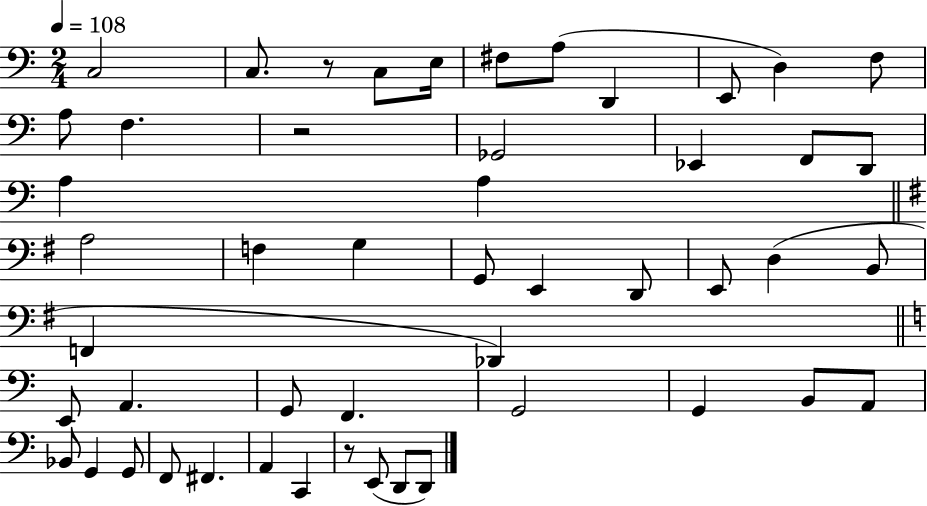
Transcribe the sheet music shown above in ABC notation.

X:1
T:
M:2/4
L:1/8
Q:1/4=108
K:C clef=bass
C,4 | C,3/2 z C, E,/2 | ^F, (A, D,,2 | E,, D,2) F, |
A, F,3 | z4 | _G,,4 | _E,,2 F,, D,, |
A,2 A,2 ||
K:G clef=bass
A,4 | =F,2 G,2 | G,, E,,2 D,, | E,, (D,2 B,, |
=F,,2 _D,,2) ||
K:Am clef=bass
E,, A,,3 | G,, F,,3 | G,,4 | G,,2 B,, A,, |
_B,, G,,2 G,, | F,, ^F,,3 | A,,2 C,,2 | z (E,, D,, D,,) |]